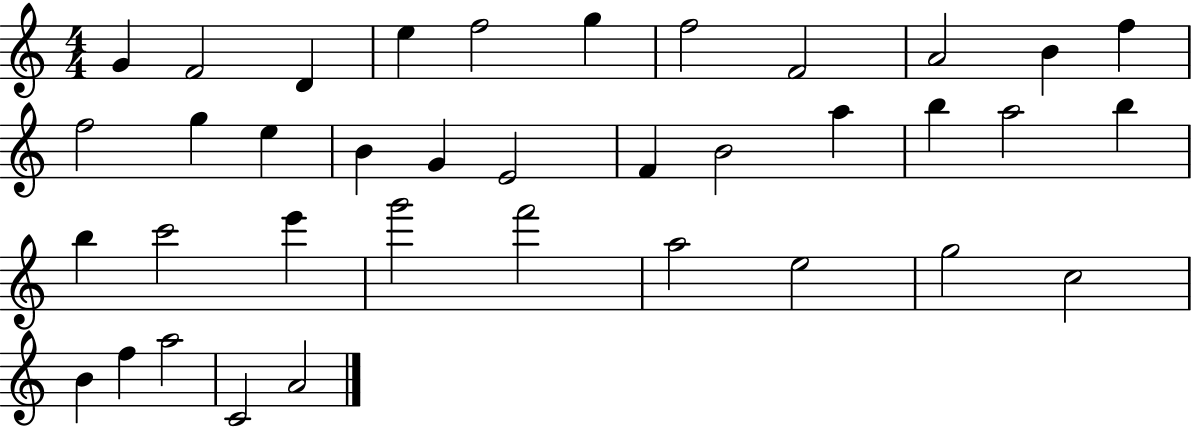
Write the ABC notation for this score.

X:1
T:
M:4/4
L:1/8
K:C
G2 F4 D2 | e2 f4 g2 | f4 F4 | A4 B2 f2 |
f4 g2 e2 | B2 G2 E4 | F2 B4 a2 | b2 a4 b2 |
b2 c'4 e'2 | g'4 f'4 | a4 e4 | g4 c4 |
B2 f2 a4 | C4 A4 |]